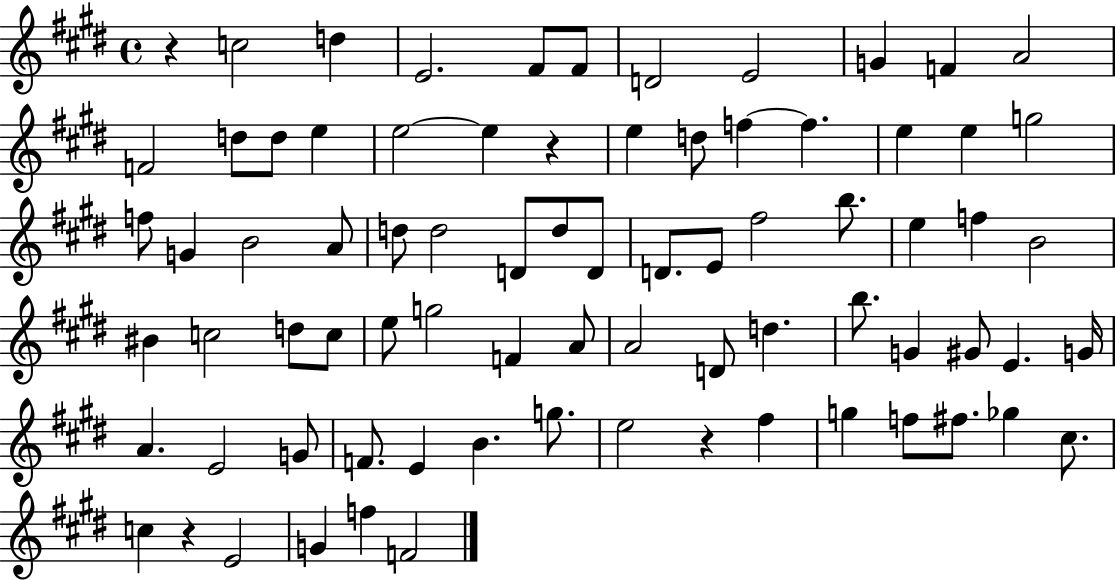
{
  \clef treble
  \time 4/4
  \defaultTimeSignature
  \key e \major
  r4 c''2 d''4 | e'2. fis'8 fis'8 | d'2 e'2 | g'4 f'4 a'2 | \break f'2 d''8 d''8 e''4 | e''2~ e''4 r4 | e''4 d''8 f''4~ f''4. | e''4 e''4 g''2 | \break f''8 g'4 b'2 a'8 | d''8 d''2 d'8 d''8 d'8 | d'8. e'8 fis''2 b''8. | e''4 f''4 b'2 | \break bis'4 c''2 d''8 c''8 | e''8 g''2 f'4 a'8 | a'2 d'8 d''4. | b''8. g'4 gis'8 e'4. g'16 | \break a'4. e'2 g'8 | f'8. e'4 b'4. g''8. | e''2 r4 fis''4 | g''4 f''8 fis''8. ges''4 cis''8. | \break c''4 r4 e'2 | g'4 f''4 f'2 | \bar "|."
}